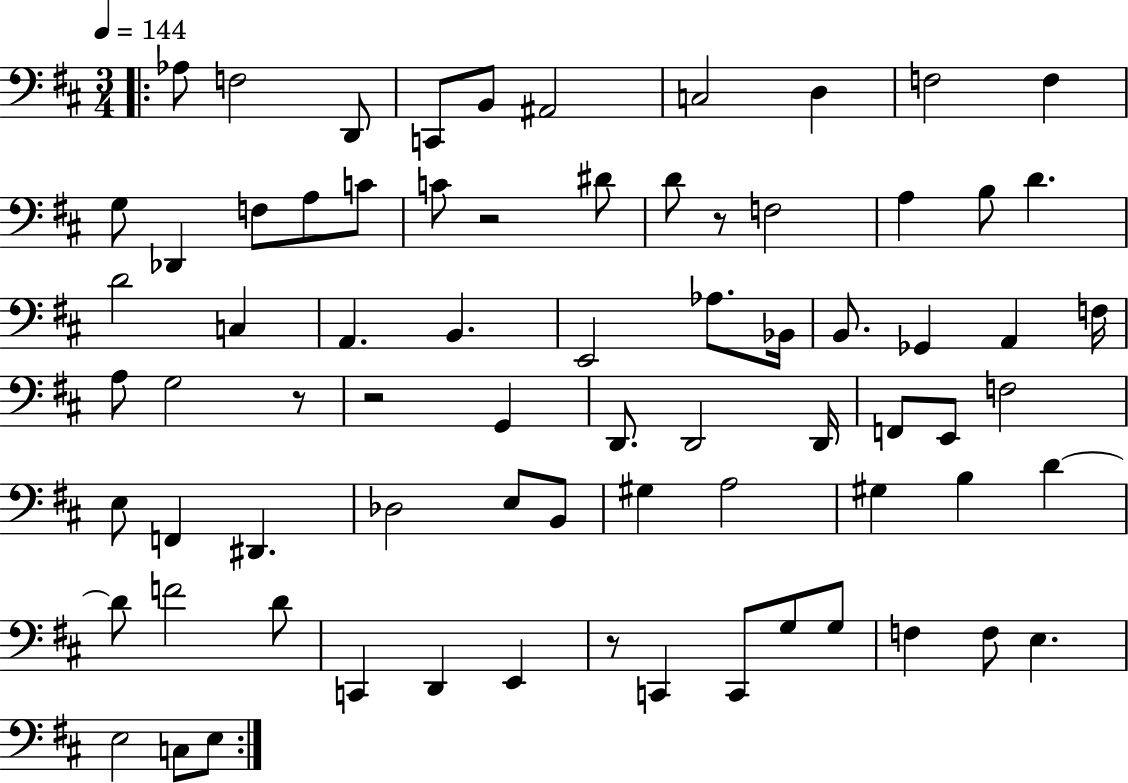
{
  \clef bass
  \numericTimeSignature
  \time 3/4
  \key d \major
  \tempo 4 = 144
  \repeat volta 2 { \bar ".|:" aes8 f2 d,8 | c,8 b,8 ais,2 | c2 d4 | f2 f4 | \break g8 des,4 f8 a8 c'8 | c'8 r2 dis'8 | d'8 r8 f2 | a4 b8 d'4. | \break d'2 c4 | a,4. b,4. | e,2 aes8. bes,16 | b,8. ges,4 a,4 f16 | \break a8 g2 r8 | r2 g,4 | d,8. d,2 d,16 | f,8 e,8 f2 | \break e8 f,4 dis,4. | des2 e8 b,8 | gis4 a2 | gis4 b4 d'4~ | \break d'8 f'2 d'8 | c,4 d,4 e,4 | r8 c,4 c,8 g8 g8 | f4 f8 e4. | \break e2 c8 e8 | }
}